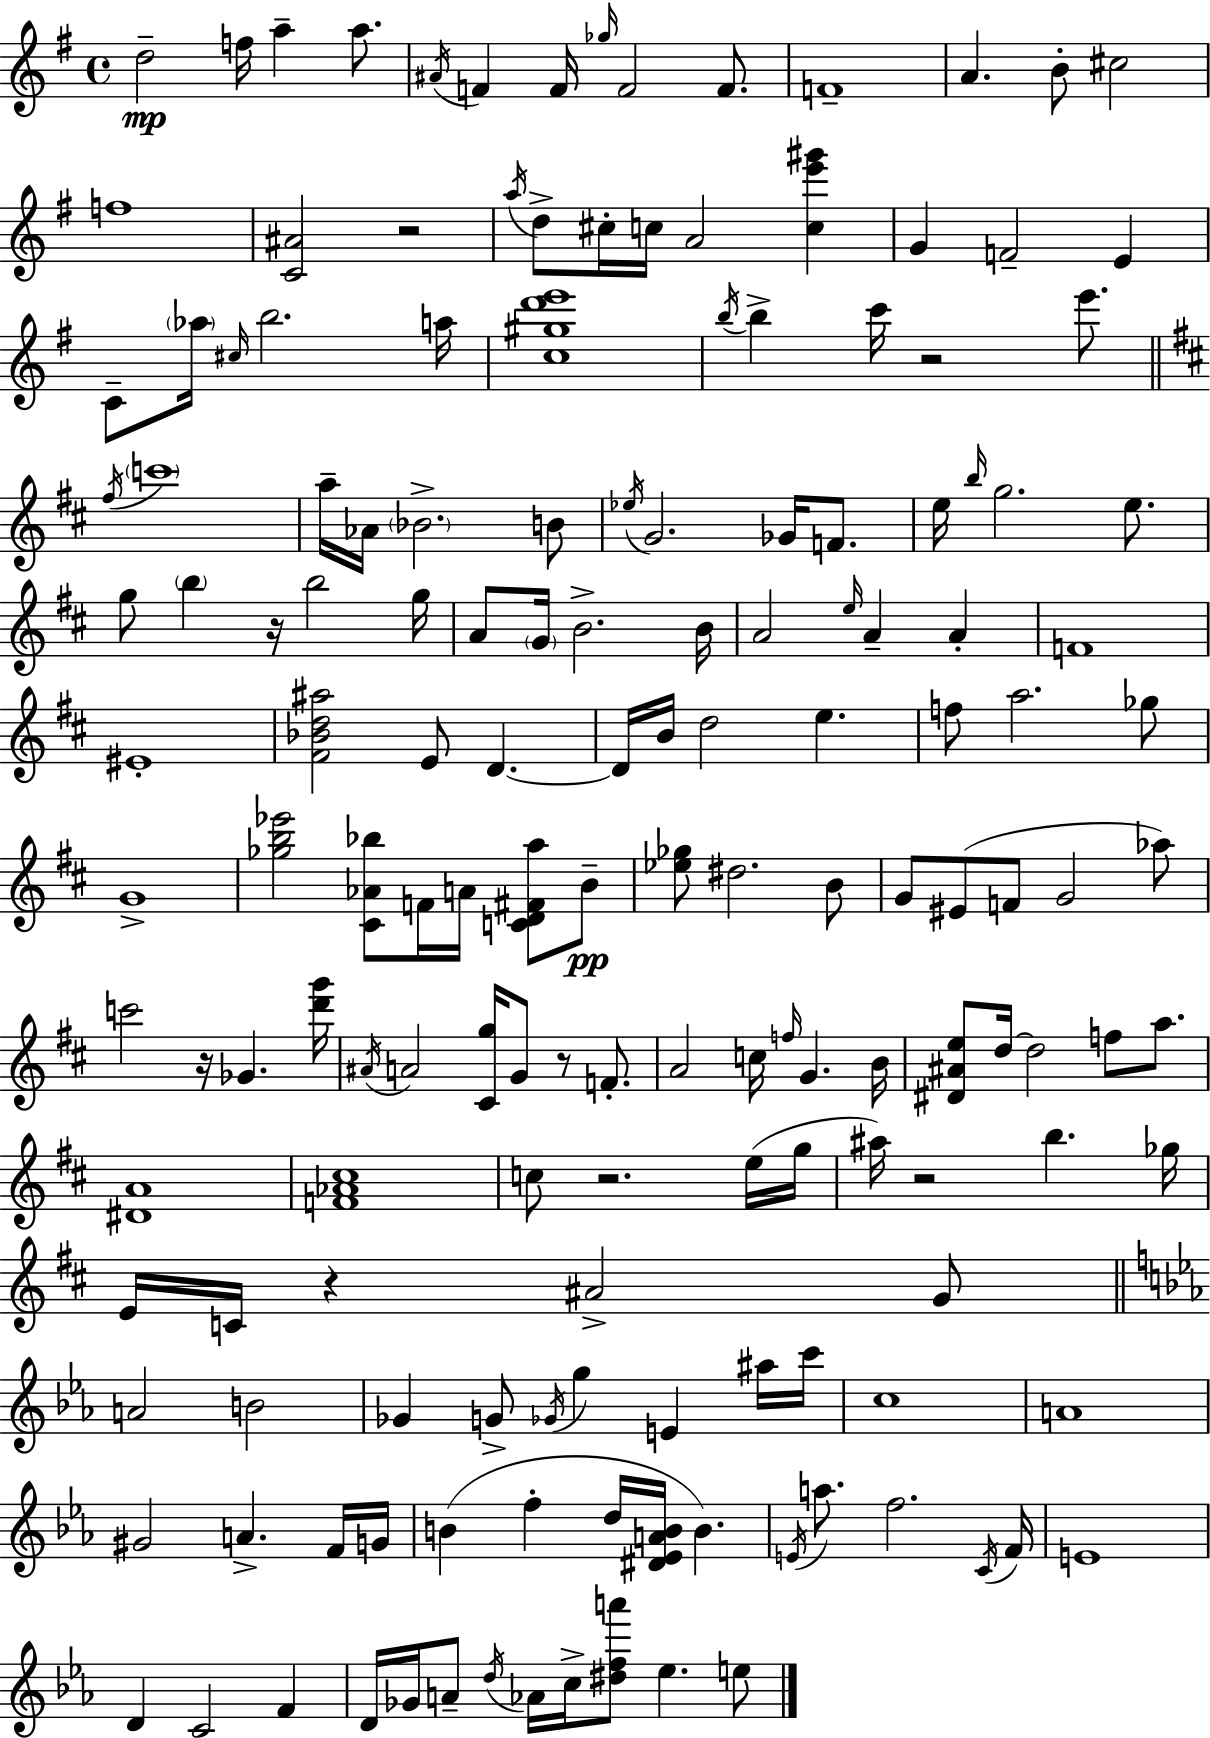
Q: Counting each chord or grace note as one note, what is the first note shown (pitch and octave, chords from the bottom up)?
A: D5